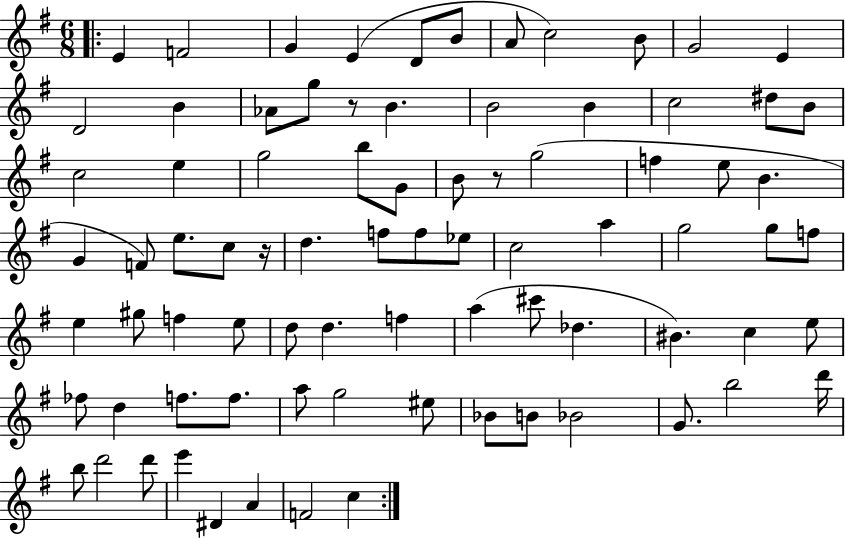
E4/q F4/h G4/q E4/q D4/e B4/e A4/e C5/h B4/e G4/h E4/q D4/h B4/q Ab4/e G5/e R/e B4/q. B4/h B4/q C5/h D#5/e B4/e C5/h E5/q G5/h B5/e G4/e B4/e R/e G5/h F5/q E5/e B4/q. G4/q F4/e E5/e. C5/e R/s D5/q. F5/e F5/e Eb5/e C5/h A5/q G5/h G5/e F5/e E5/q G#5/e F5/q E5/e D5/e D5/q. F5/q A5/q C#6/e Db5/q. B#4/q. C5/q E5/e Fb5/e D5/q F5/e. F5/e. A5/e G5/h E#5/e Bb4/e B4/e Bb4/h G4/e. B5/h D6/s B5/e D6/h D6/e E6/q D#4/q A4/q F4/h C5/q